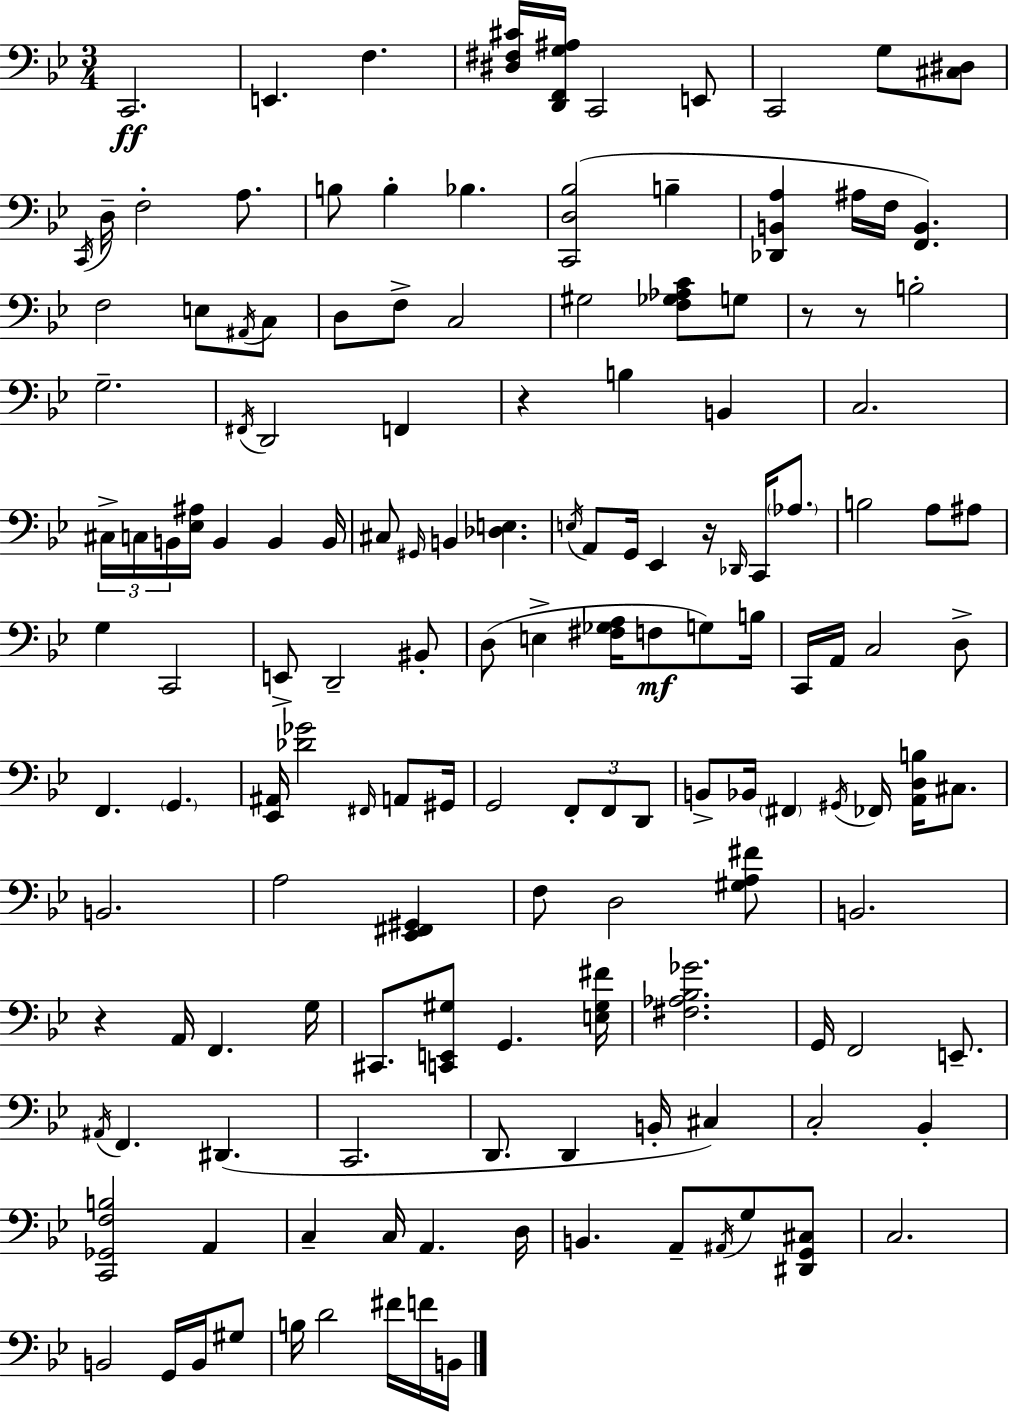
{
  \clef bass
  \numericTimeSignature
  \time 3/4
  \key bes \major
  c,2.\ff | e,4. f4. | <dis fis cis'>16 <d, f, g ais>16 c,2 e,8 | c,2 g8 <cis dis>8 | \break \acciaccatura { c,16 } d16-- f2-. a8. | b8 b4-. bes4. | <c, d bes>2( b4-- | <des, b, a>4 ais16 f16 <f, b,>4.) | \break f2 e8 \acciaccatura { ais,16 } c8 | d8 f8-> c2 | gis2 <f ges aes c'>8 g8 | r8 r8 b2-. | \break g2.-- | \acciaccatura { fis,16 } d,2 f,4 | r4 b4 b,4 | c2. | \break \tuplet 3/2 { cis16-> c16 b,16 } <ees ais>16 b,4 b,4 b,16 | cis8 \grace { gis,16 } b,4 <des e>4. | \acciaccatura { e16 } a,8 g,16 ees,4 r16 \grace { des,16 } c,16 \parenthesize aes8. | b2 a8 ais8 | \break g4 c,2 | e,8-> d,2-- bis,8-. | d8( e4-> <fis ges a>16 f8\mf g8) b16 | c,16 a,16 c2 d8-> | \break f,4. \parenthesize g,4. | <ees, ais,>16 <des' ges'>2 \grace { fis,16 } a,8 gis,16 | g,2 \tuplet 3/2 { f,8-. f,8 d,8 } | b,8-> bes,16 \parenthesize fis,4 \acciaccatura { gis,16 } fes,16 <a, d b>16 cis8. | \break b,2. | a2 <ees, fis, gis,>4 | f8 d2 <gis a fis'>8 | b,2. | \break r4 a,16 f,4. g16 | cis,8. <c, e, gis>8 g,4. <e gis fis'>16 | <fis aes bes ges'>2. | g,16 f,2 e,8.-- | \break \acciaccatura { ais,16 } f,4. dis,4.( | c,2. | d,8. d,4 b,16-. cis4) | c2-. bes,4-. | \break <c, ges, f b>2 a,4 | c4-- c16 a,4. d16 | b,4. a,8-- \acciaccatura { ais,16 } g8 <dis, g, cis>8 | c2. | \break b,2 g,16 b,16 gis8 | b16 d'2 fis'16 f'16 b,16 | \bar "|."
}